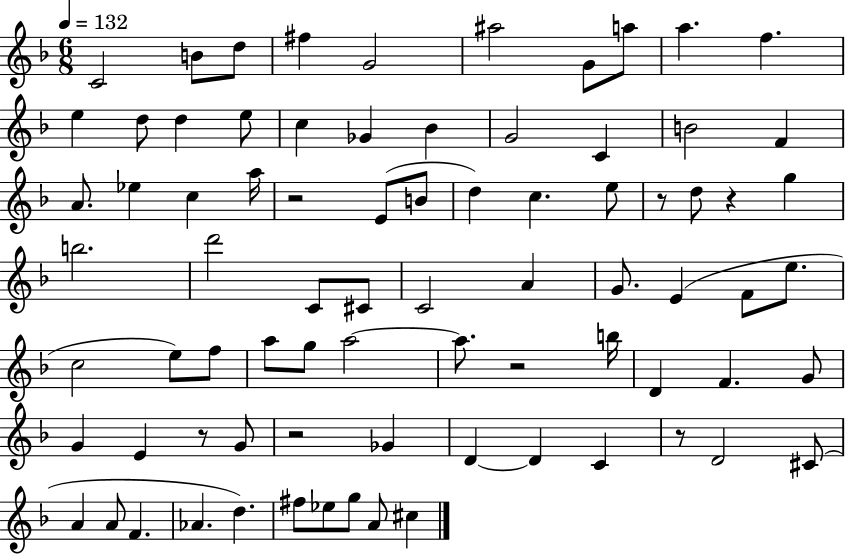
C4/h B4/e D5/e F#5/q G4/h A#5/h G4/e A5/e A5/q. F5/q. E5/q D5/e D5/q E5/e C5/q Gb4/q Bb4/q G4/h C4/q B4/h F4/q A4/e. Eb5/q C5/q A5/s R/h E4/e B4/e D5/q C5/q. E5/e R/e D5/e R/q G5/q B5/h. D6/h C4/e C#4/e C4/h A4/q G4/e. E4/q F4/e E5/e. C5/h E5/e F5/e A5/e G5/e A5/h A5/e. R/h B5/s D4/q F4/q. G4/e G4/q E4/q R/e G4/e R/h Gb4/q D4/q D4/q C4/q R/e D4/h C#4/e A4/q A4/e F4/q. Ab4/q. D5/q. F#5/e Eb5/e G5/e A4/e C#5/q